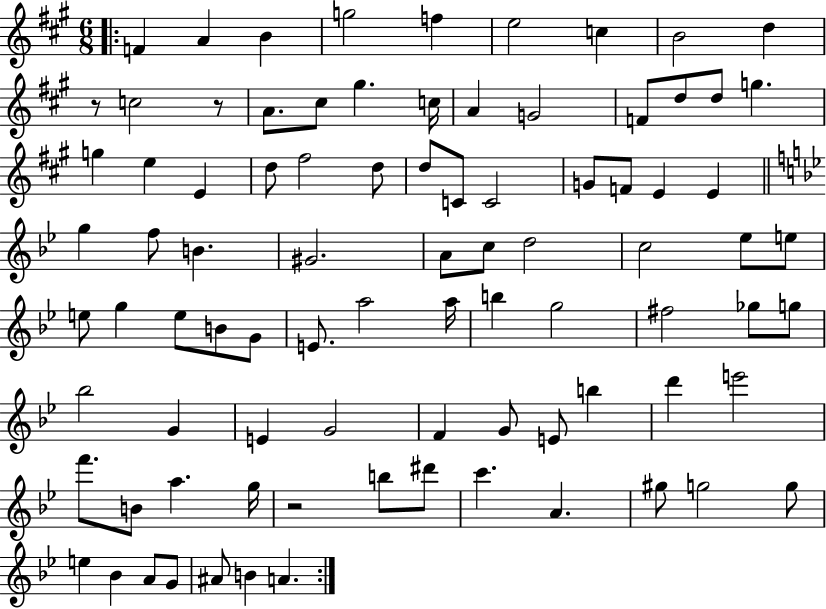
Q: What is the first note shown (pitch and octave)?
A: F4